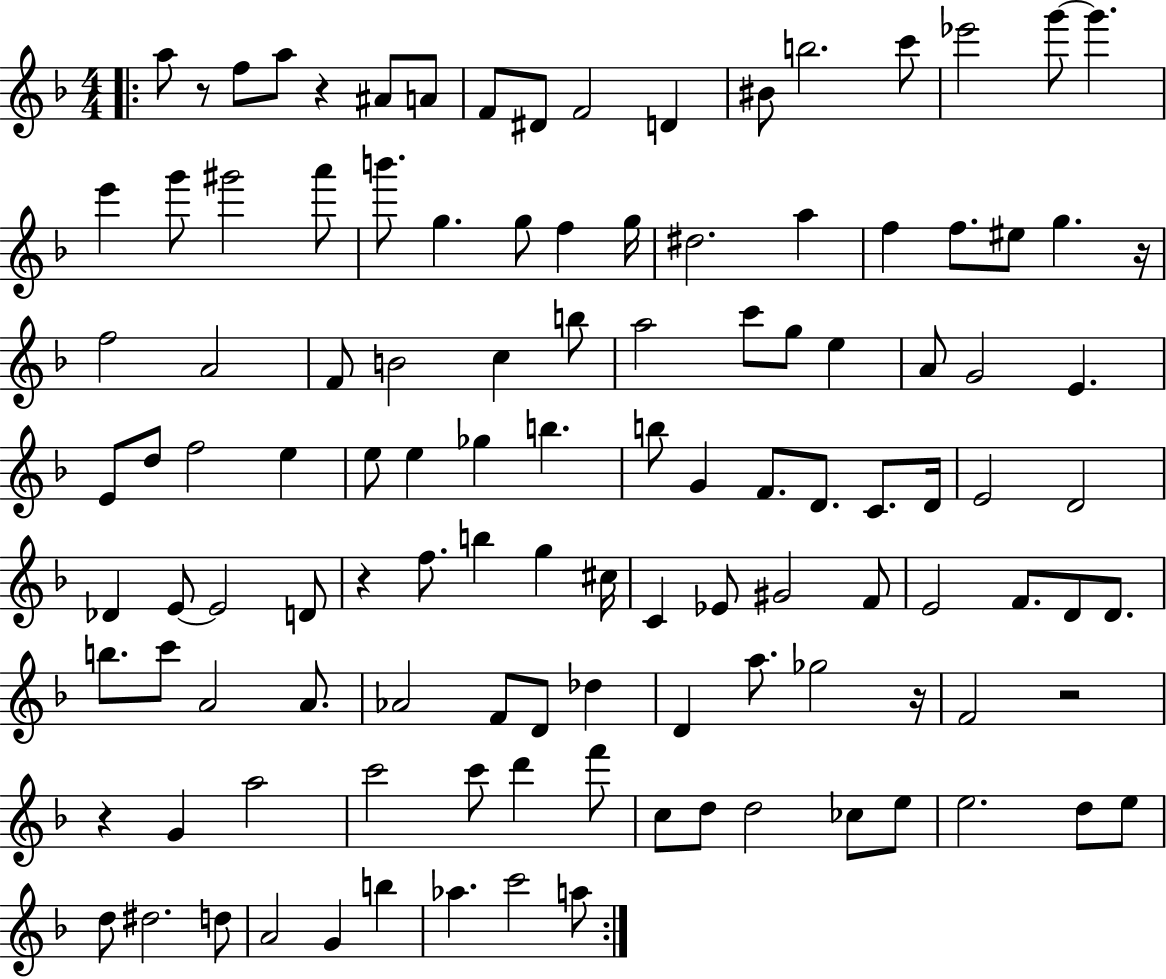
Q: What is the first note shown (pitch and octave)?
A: A5